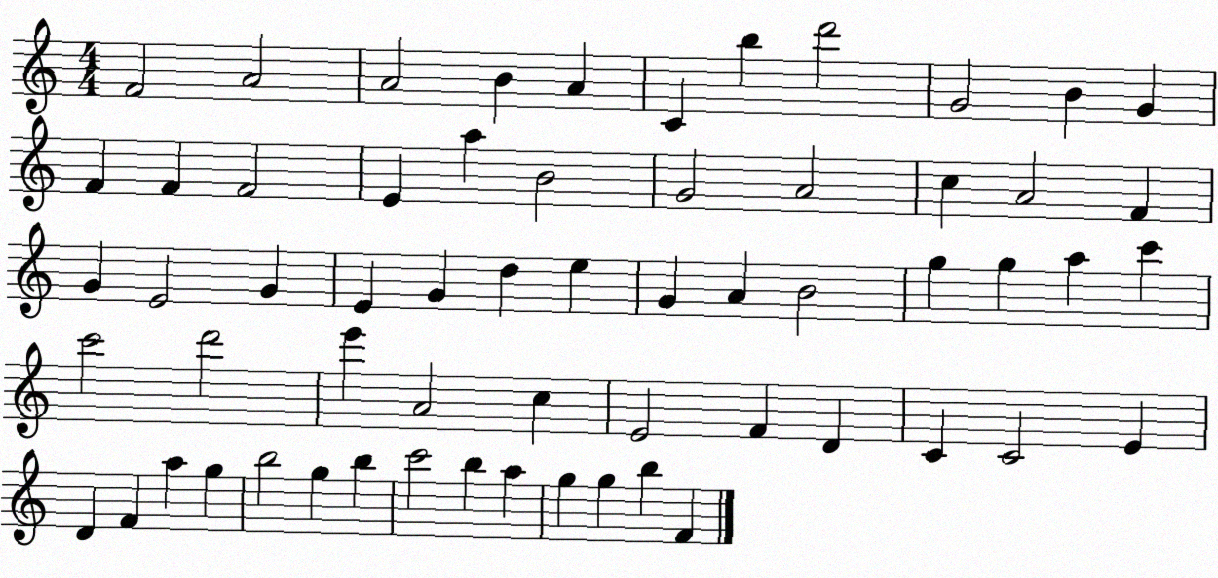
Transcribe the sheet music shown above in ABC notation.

X:1
T:
M:4/4
L:1/8
K:C
F4 A4 | A4 B2 A2 | C2 b2 d'4 | G4 B2 G2 |
F2 F2 F4 | E2 a2 B4 | G4 A4 | c2 A4 F2 |
G2 E4 G2 | E2 G2 d2 e2 | G2 A2 B4 | g2 g2 a2 c'2 |
c'4 d'4 | e'2 A4 c2 | E4 F2 D2 | C2 C4 E2 |
D2 F2 a2 g2 | b4 g2 b2 | c'4 b2 a2 | g2 g2 b2 F2 |]